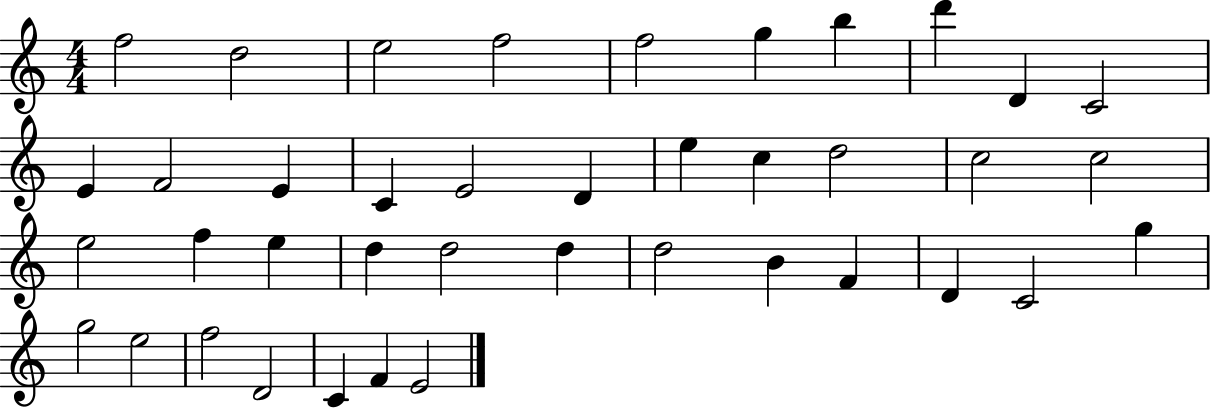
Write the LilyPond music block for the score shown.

{
  \clef treble
  \numericTimeSignature
  \time 4/4
  \key c \major
  f''2 d''2 | e''2 f''2 | f''2 g''4 b''4 | d'''4 d'4 c'2 | \break e'4 f'2 e'4 | c'4 e'2 d'4 | e''4 c''4 d''2 | c''2 c''2 | \break e''2 f''4 e''4 | d''4 d''2 d''4 | d''2 b'4 f'4 | d'4 c'2 g''4 | \break g''2 e''2 | f''2 d'2 | c'4 f'4 e'2 | \bar "|."
}